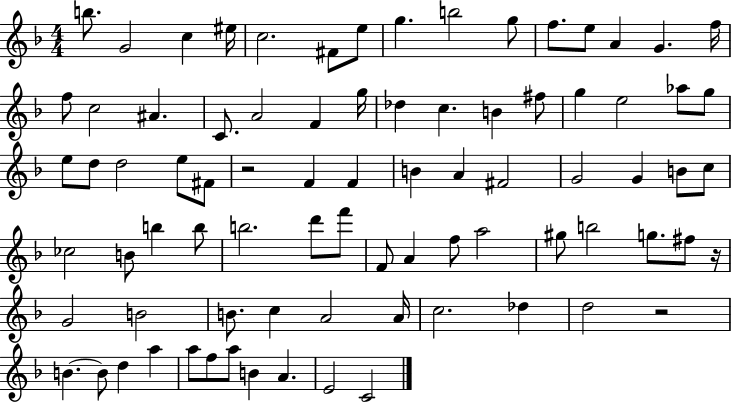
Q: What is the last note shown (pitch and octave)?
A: C4